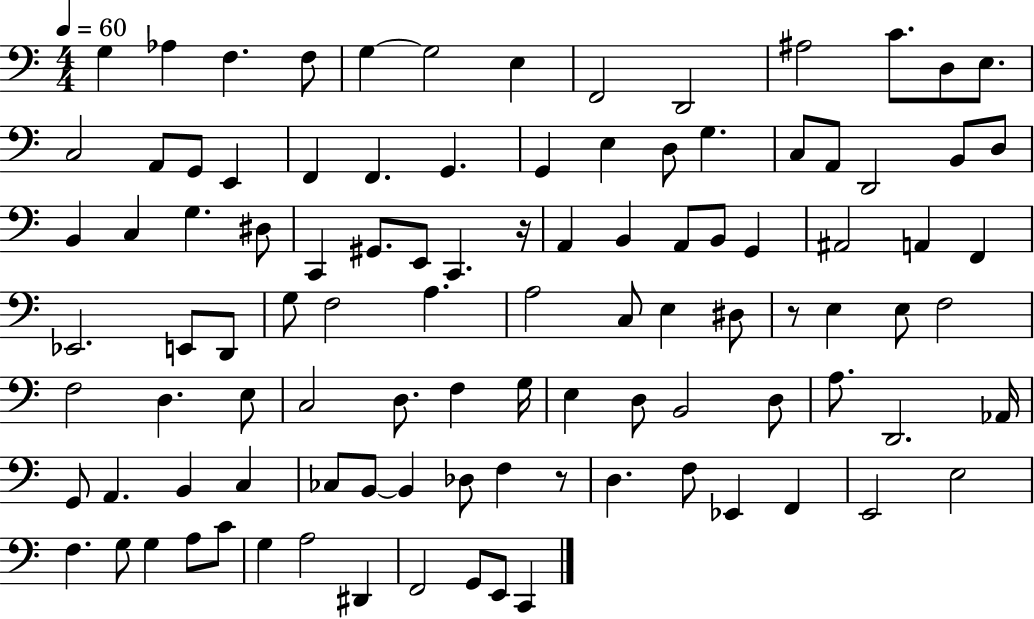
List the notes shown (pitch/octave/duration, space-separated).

G3/q Ab3/q F3/q. F3/e G3/q G3/h E3/q F2/h D2/h A#3/h C4/e. D3/e E3/e. C3/h A2/e G2/e E2/q F2/q F2/q. G2/q. G2/q E3/q D3/e G3/q. C3/e A2/e D2/h B2/e D3/e B2/q C3/q G3/q. D#3/e C2/q G#2/e. E2/e C2/q. R/s A2/q B2/q A2/e B2/e G2/q A#2/h A2/q F2/q Eb2/h. E2/e D2/e G3/e F3/h A3/q. A3/h C3/e E3/q D#3/e R/e E3/q E3/e F3/h F3/h D3/q. E3/e C3/h D3/e. F3/q G3/s E3/q D3/e B2/h D3/e A3/e. D2/h. Ab2/s G2/e A2/q. B2/q C3/q Cb3/e B2/e B2/q Db3/e F3/q R/e D3/q. F3/e Eb2/q F2/q E2/h E3/h F3/q. G3/e G3/q A3/e C4/e G3/q A3/h D#2/q F2/h G2/e E2/e C2/q